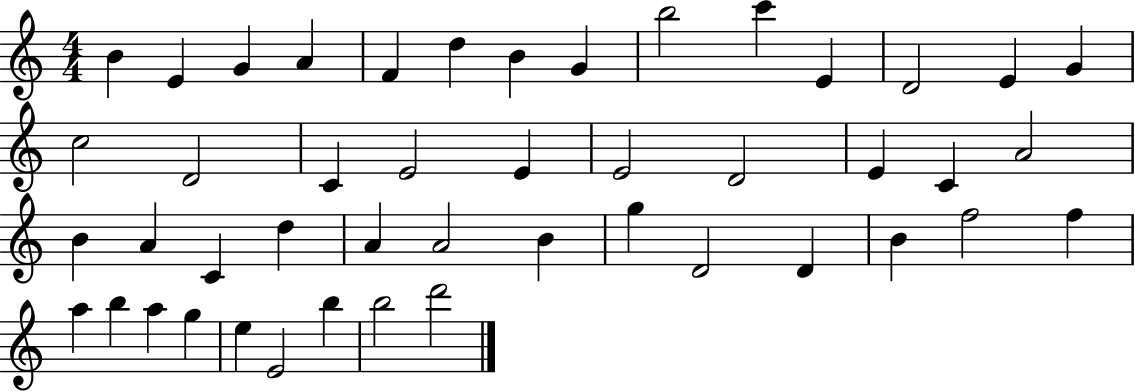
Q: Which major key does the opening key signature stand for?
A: C major